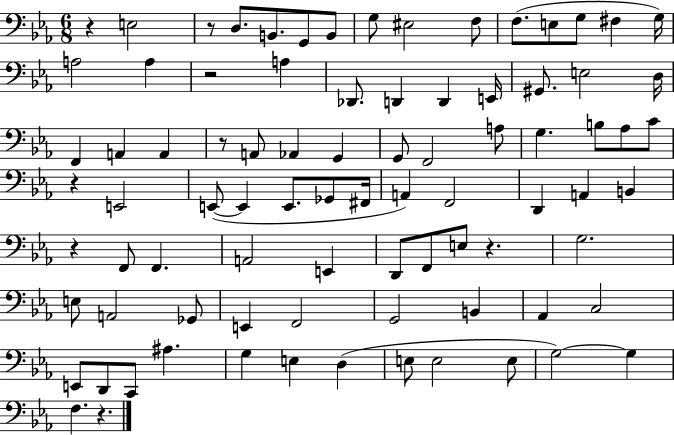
R/q E3/h R/e D3/e. B2/e. G2/e B2/e G3/e E#3/h F3/e F3/e. E3/e G3/e F#3/q G3/s A3/h A3/q R/h A3/q Db2/e. D2/q D2/q E2/s G#2/e. E3/h D3/s F2/q A2/q A2/q R/e A2/e Ab2/q G2/q G2/e F2/h A3/e G3/q. B3/e Ab3/e C4/e R/q E2/h E2/e E2/q E2/e. Gb2/e F#2/s A2/q F2/h D2/q A2/q B2/q R/q F2/e F2/q. A2/h E2/q D2/e F2/e E3/e R/q. G3/h. E3/e A2/h Gb2/e E2/q F2/h G2/h B2/q Ab2/q C3/h E2/e D2/e C2/e A#3/q. G3/q E3/q D3/q E3/e E3/h E3/e G3/h G3/q F3/q. R/q.